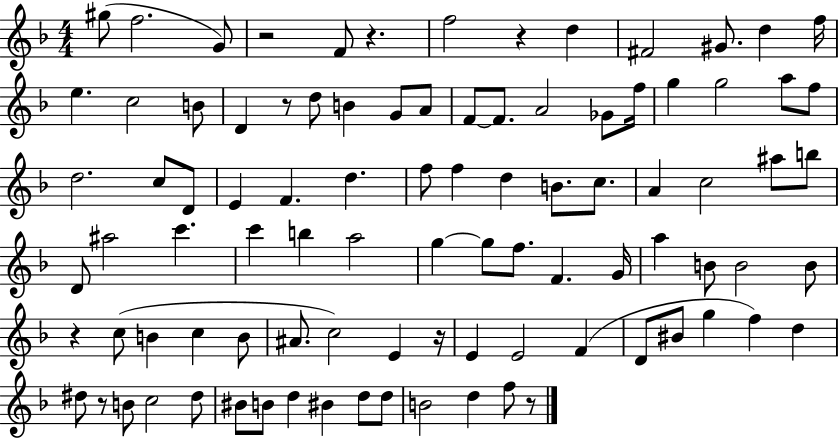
X:1
T:
M:4/4
L:1/8
K:F
(^g f6 =G) | z4 F z3 | f4 z2 d2 | ^F4 ^G3/2 d2 =f/2 |
e3 c4 =B | D2 z d =B2 G A | F- F3/2 A4 _G f/2 | g2 g4 a f |
d6 c D | E2 F3 d3 | f f2 d2 =B3/2 c3/2 | A2 c4 ^a =b |
D ^a4 c'3 | c'2 =b2 a4 | g2- g f3/2 F3 G/2 | a2 =B =B4 =B |
z2 (c =B2 c2 =B | ^A3/2 c4) E2 z/2 | E2 E4 (F2 | D ^B g2 f2) d2 |
^d z =B c4 ^d | ^B =B d2 ^B2 d d | =B4 d2 f z |]